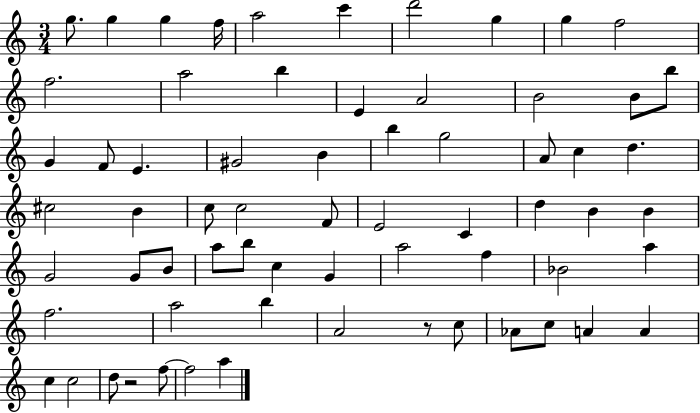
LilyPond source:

{
  \clef treble
  \numericTimeSignature
  \time 3/4
  \key c \major
  g''8. g''4 g''4 f''16 | a''2 c'''4 | d'''2 g''4 | g''4 f''2 | \break f''2. | a''2 b''4 | e'4 a'2 | b'2 b'8 b''8 | \break g'4 f'8 e'4. | gis'2 b'4 | b''4 g''2 | a'8 c''4 d''4. | \break cis''2 b'4 | c''8 c''2 f'8 | e'2 c'4 | d''4 b'4 b'4 | \break g'2 g'8 b'8 | a''8 b''8 c''4 g'4 | a''2 f''4 | bes'2 a''4 | \break f''2. | a''2 b''4 | a'2 r8 c''8 | aes'8 c''8 a'4 a'4 | \break c''4 c''2 | d''8 r2 f''8~ | f''2 a''4 | \bar "|."
}